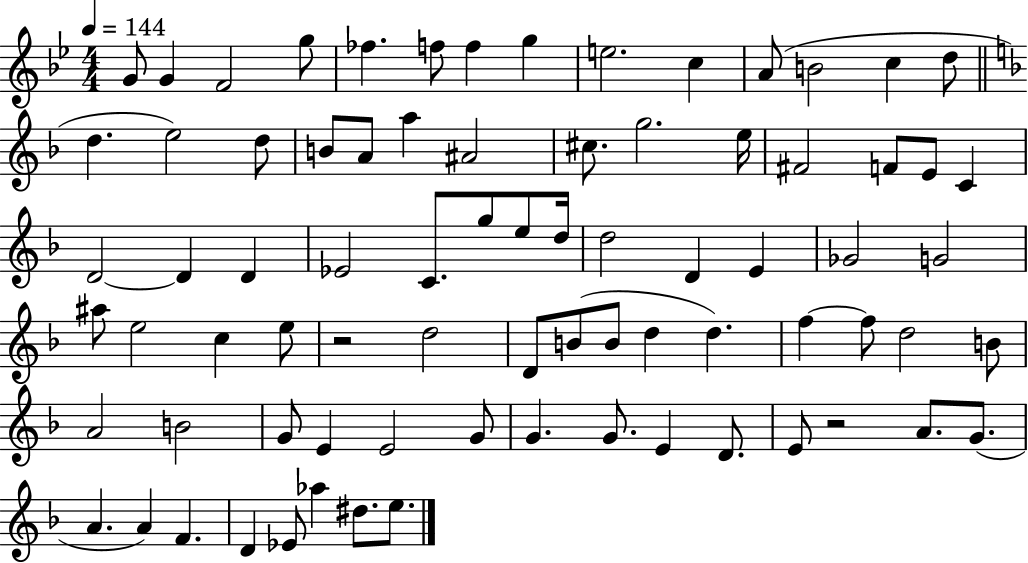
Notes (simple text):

G4/e G4/q F4/h G5/e Fb5/q. F5/e F5/q G5/q E5/h. C5/q A4/e B4/h C5/q D5/e D5/q. E5/h D5/e B4/e A4/e A5/q A#4/h C#5/e. G5/h. E5/s F#4/h F4/e E4/e C4/q D4/h D4/q D4/q Eb4/h C4/e. G5/e E5/e D5/s D5/h D4/q E4/q Gb4/h G4/h A#5/e E5/h C5/q E5/e R/h D5/h D4/e B4/e B4/e D5/q D5/q. F5/q F5/e D5/h B4/e A4/h B4/h G4/e E4/q E4/h G4/e G4/q. G4/e. E4/q D4/e. E4/e R/h A4/e. G4/e. A4/q. A4/q F4/q. D4/q Eb4/e Ab5/q D#5/e. E5/e.